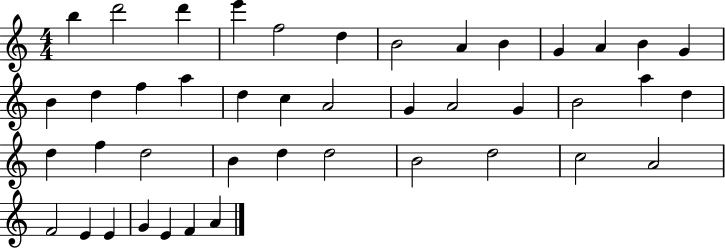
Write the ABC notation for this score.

X:1
T:
M:4/4
L:1/8
K:C
b2 d'4 d'2 | e'2 f4 d2 | B4 A2 B2 | G2 A2 B2 G2 |
B2 d2 f2 a2 | d2 c2 A4 | G2 A4 G2 | B4 a2 d2 |
d2 f2 d4 | B2 d2 d4 | B4 d4 | c4 A4 |
F4 E2 E2 | G2 E2 F2 A2 |]